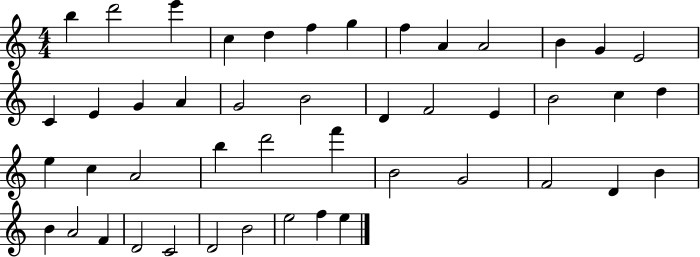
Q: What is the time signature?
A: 4/4